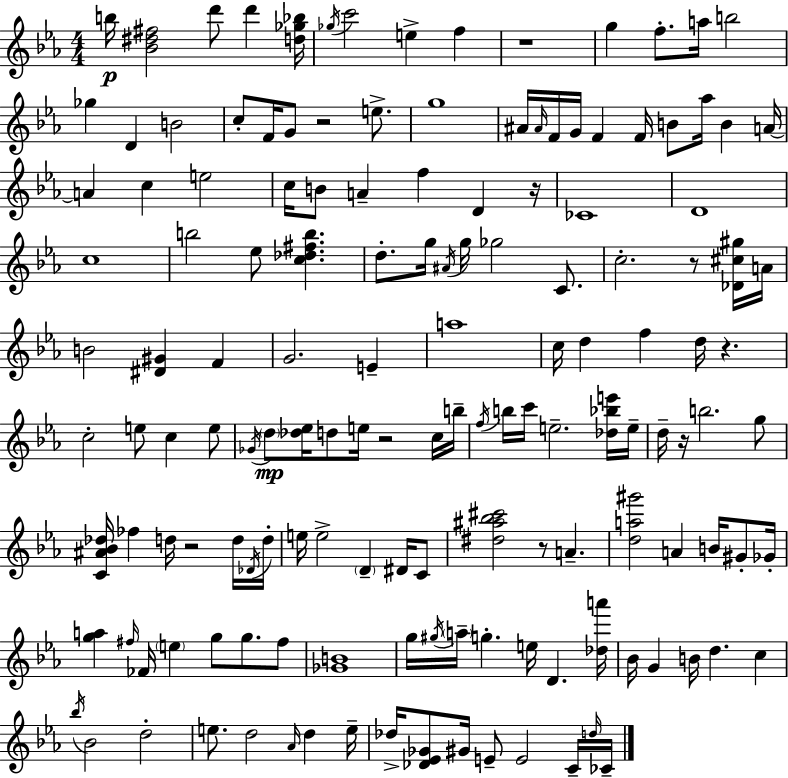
X:1
T:
M:4/4
L:1/8
K:Eb
!p!=b/2 [_B^d^f]4 =d' =d'2 [=d_g_b]/2 | {/_g/2} c'4 !accent!=e2 f2 | z8 | g2 .f3/2 =a/2 =b4 |
_g2 D2 =B4 | .c F/2 G z4 !accent!=e3/2 | g8 | ^A/2 {^A/2} F/2 G/2 F2 F/2 =B _a/2 =B2 =A/2- |
=A2 c2 =e4 | c/2 =B !tenuto!=A2 f2 D2 z/2 | _C8 | D8 |
c8 | =b4 e [c_d^f=b]3 | .d3/2 g/2 {/^A/2} g/2 _g4 C3/2 | .c6 z [_D^c^g]/2 =A/2 |
=B4 [^D^G]2 F2 | G6 !tenuto!=E2 | =a8 | c/2 d2 f2 d/2 z3 |
.c4 =e c2 =e | {/_G/2} !mp!d [_de]/2 =d =e/2 z4 c/2 !tenuto!=b/2 | {/f/2} =b/2 c'/2 !tenuto!=e6 [_d_b=e']/2 !tenuto!=e/2 | !tenuto!d/2 z/2 =b6 g |
[C^AB_d]/2 _f2 =d/2 z4 =d/2 {/_D/2} .=d/2 | =e/2 !accent!=e4 !tenuto!D2 ^D/2 C | [^d^ab^c']4 z !tenuto!=A3 | [d=a^g']4 =A2 =B/2 .^G ._G/2 |
[g=a]2 {^f/2} _F/2 =e2 g g3/2 ^f | [_G=B]8 | g/2 {/^g/2} !tenuto!=a/2 .=g3 =e/2 D3 [_d=a']/2 | B/2 G2 =B/2 d3 c2 |
{/b/2} B4 .d4 | =e3/2 d4 {A/2} d2 !tenuto!=e/2 | !accent!_d/2 [_DE_G] ^G/2 !tenuto!=E =E4 !tenuto!C/2 {=d/2} !tenuto!_C/2 |]